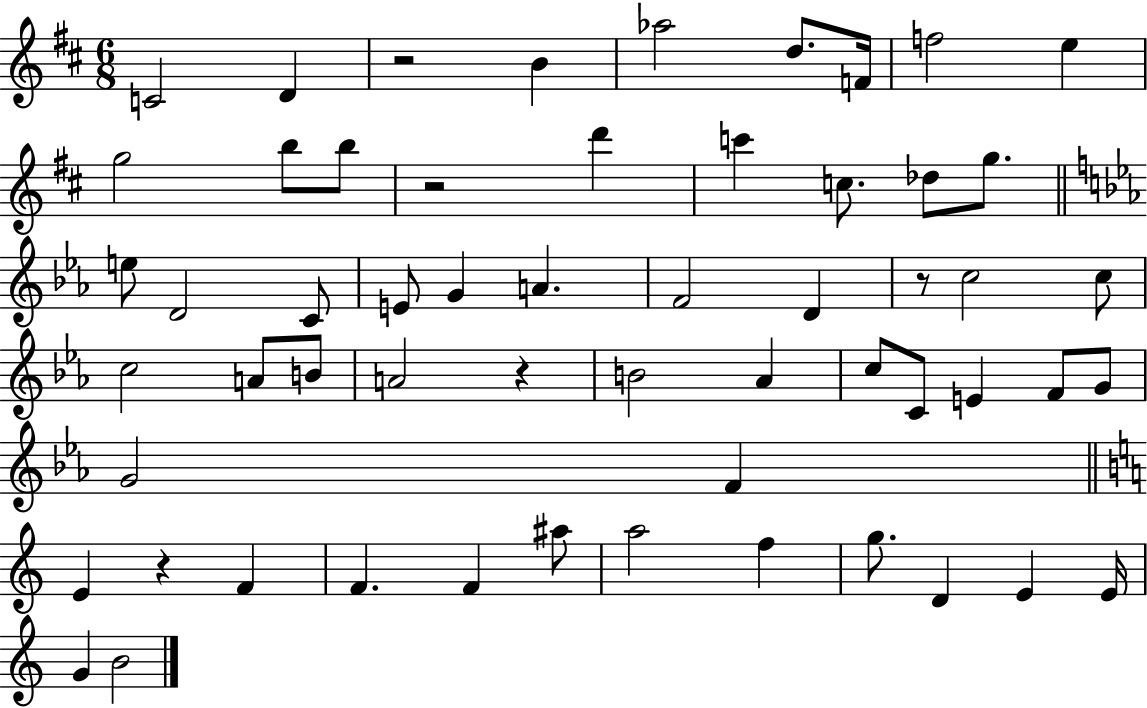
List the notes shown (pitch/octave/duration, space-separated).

C4/h D4/q R/h B4/q Ab5/h D5/e. F4/s F5/h E5/q G5/h B5/e B5/e R/h D6/q C6/q C5/e. Db5/e G5/e. E5/e D4/h C4/e E4/e G4/q A4/q. F4/h D4/q R/e C5/h C5/e C5/h A4/e B4/e A4/h R/q B4/h Ab4/q C5/e C4/e E4/q F4/e G4/e G4/h F4/q E4/q R/q F4/q F4/q. F4/q A#5/e A5/h F5/q G5/e. D4/q E4/q E4/s G4/q B4/h